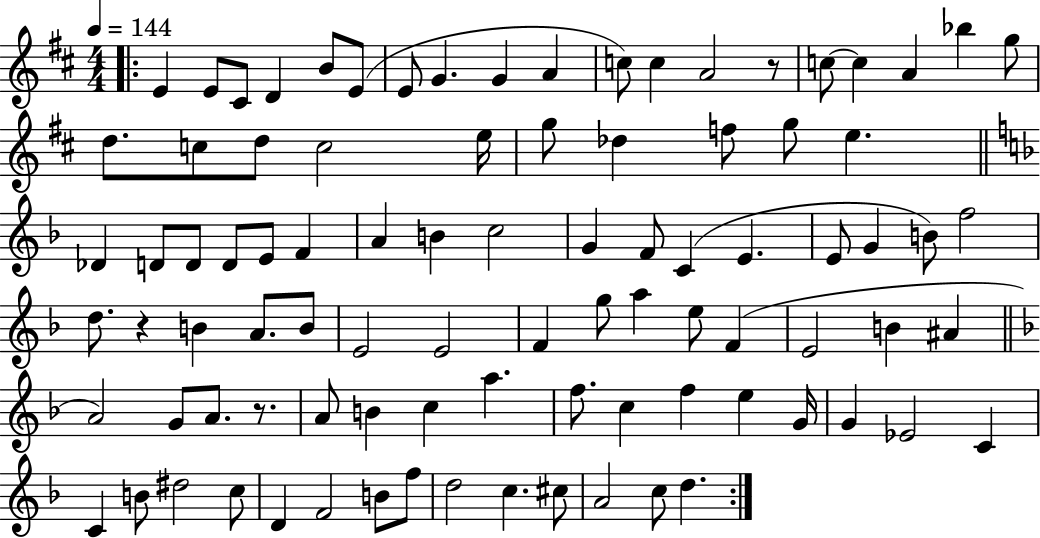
{
  \clef treble
  \numericTimeSignature
  \time 4/4
  \key d \major
  \tempo 4 = 144
  \repeat volta 2 { \bar ".|:" e'4 e'8 cis'8 d'4 b'8 e'8( | e'8 g'4. g'4 a'4 | c''8) c''4 a'2 r8 | c''8~ c''4 a'4 bes''4 g''8 | \break d''8. c''8 d''8 c''2 e''16 | g''8 des''4 f''8 g''8 e''4. | \bar "||" \break \key f \major des'4 d'8 d'8 d'8 e'8 f'4 | a'4 b'4 c''2 | g'4 f'8 c'4( e'4. | e'8 g'4 b'8) f''2 | \break d''8. r4 b'4 a'8. b'8 | e'2 e'2 | f'4 g''8 a''4 e''8 f'4( | e'2 b'4 ais'4 | \break \bar "||" \break \key d \minor a'2) g'8 a'8. r8. | a'8 b'4 c''4 a''4. | f''8. c''4 f''4 e''4 g'16 | g'4 ees'2 c'4 | \break c'4 b'8 dis''2 c''8 | d'4 f'2 b'8 f''8 | d''2 c''4. cis''8 | a'2 c''8 d''4. | \break }
}